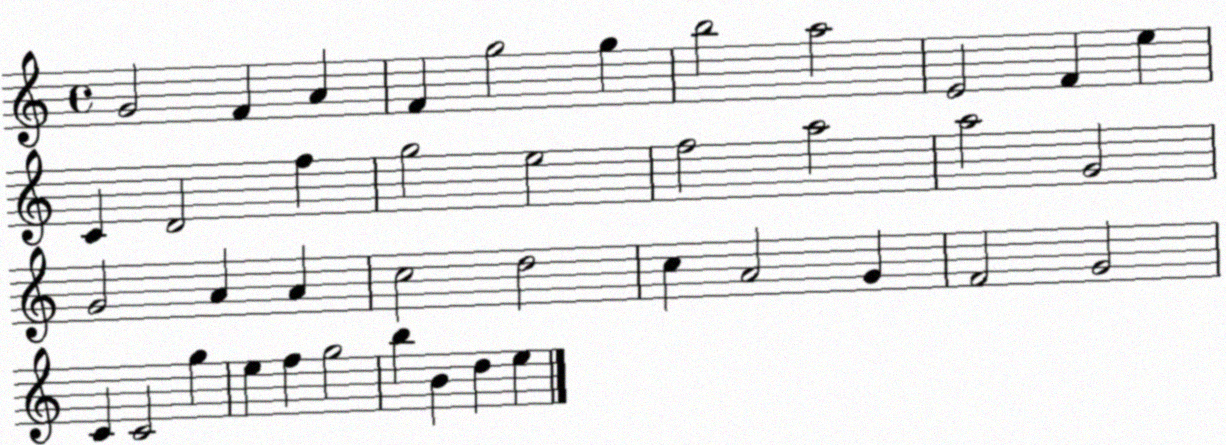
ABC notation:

X:1
T:
M:C
L:1/8
K:C
G4 F2 A2 | F2 g4 g2 | b4 a4 | E4 F2 e2 |
C2 D4 f2 | g4 e4 | f4 a4 | a4 G4 |
G4 A2 A2 | c4 d4 | c2 A4 G2 | F4 G4 |
C2 C4 g2 | e2 f2 g4 | b2 B2 d2 e2 |]